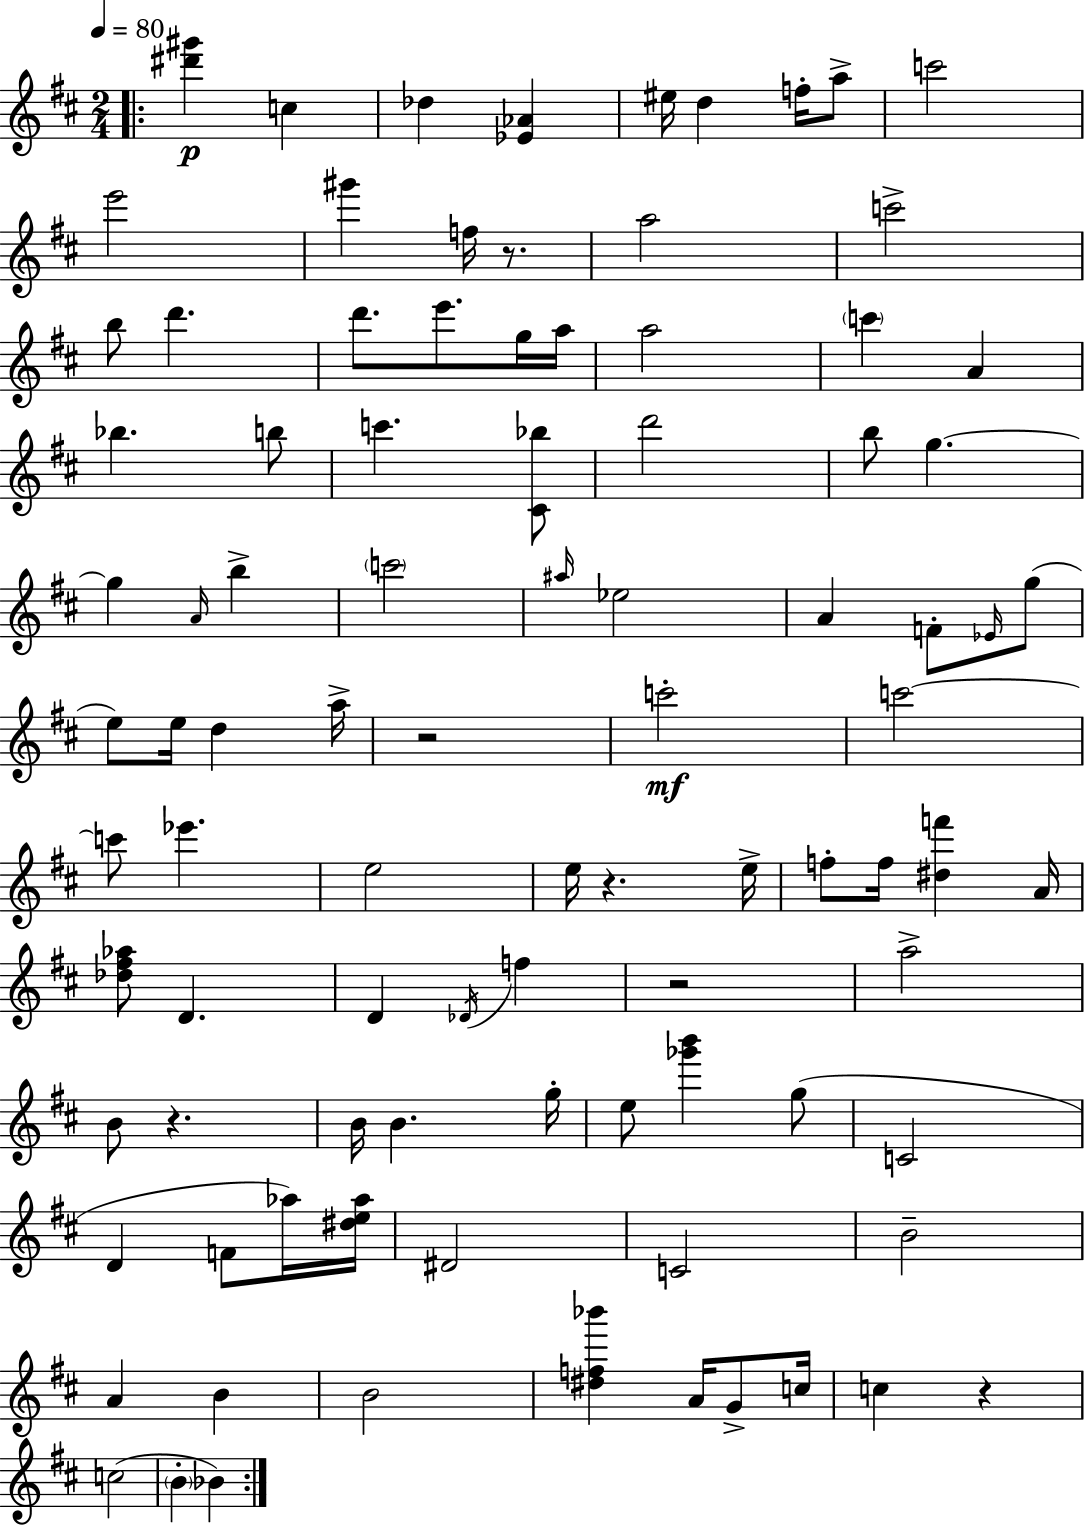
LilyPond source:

{
  \clef treble
  \numericTimeSignature
  \time 2/4
  \key d \major
  \tempo 4 = 80
  \repeat volta 2 { \bar ".|:" <dis''' gis'''>4\p c''4 | des''4 <ees' aes'>4 | eis''16 d''4 f''16-. a''8-> | c'''2 | \break e'''2 | gis'''4 f''16 r8. | a''2 | c'''2-> | \break b''8 d'''4. | d'''8. e'''8. g''16 a''16 | a''2 | \parenthesize c'''4 a'4 | \break bes''4. b''8 | c'''4. <cis' bes''>8 | d'''2 | b''8 g''4.~ | \break g''4 \grace { a'16 } b''4-> | \parenthesize c'''2 | \grace { ais''16 } ees''2 | a'4 f'8-. \grace { ees'16 }( g''8 | \break e''8) e''16 d''4 a''16-> | r2 | c'''2-.\mf | c'''2~ | \break c'''8 ees'''4. | e''2 | e''16 r4. e''16-> | f''8-. f''16 <dis'' f'''>4 a'16 | \break <des'' fis'' aes''>8 d'4. | d'4 \acciaccatura { des'16 } f''4 | r2 | a''2-> | \break b'8 r4. | b'16 b'4. g''16-. | e''8 <ges''' b'''>4 g''8( | c'2 | \break d'4 f'8 aes''16) <dis'' e'' aes''>16 | dis'2 | c'2 | b'2-- | \break a'4 b'4 | b'2 | <dis'' f'' bes'''>4 a'16 g'8-> c''16 | c''4 r4 | \break c''2( | \parenthesize b'4-. bes'4) | }
}